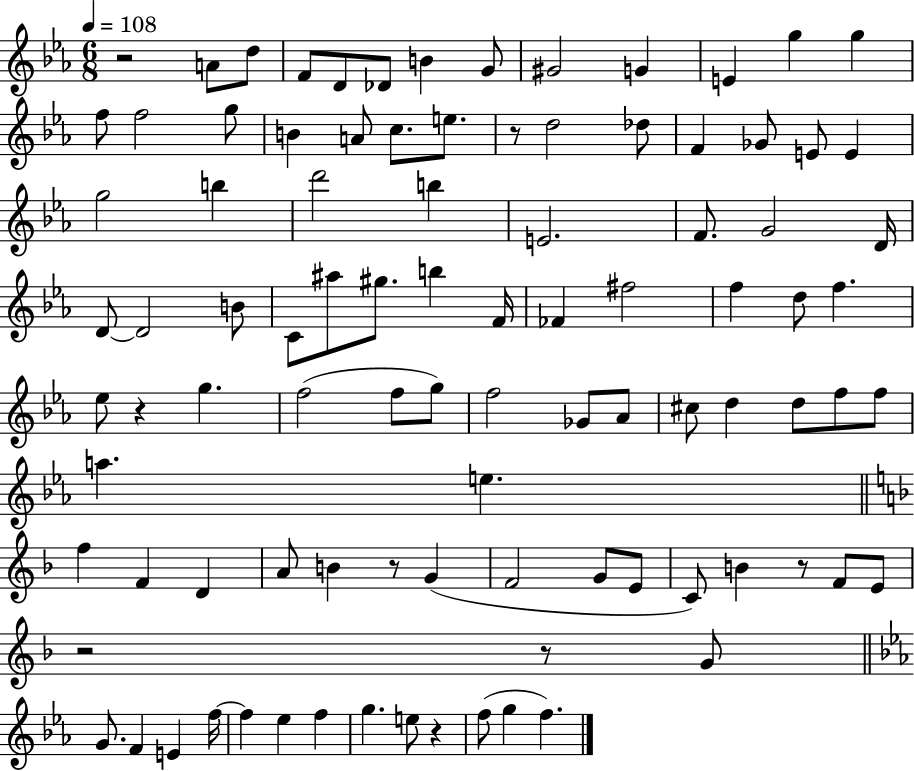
{
  \clef treble
  \numericTimeSignature
  \time 6/8
  \key ees \major
  \tempo 4 = 108
  r2 a'8 d''8 | f'8 d'8 des'8 b'4 g'8 | gis'2 g'4 | e'4 g''4 g''4 | \break f''8 f''2 g''8 | b'4 a'8 c''8. e''8. | r8 d''2 des''8 | f'4 ges'8 e'8 e'4 | \break g''2 b''4 | d'''2 b''4 | e'2. | f'8. g'2 d'16 | \break d'8~ d'2 b'8 | c'8 ais''8 gis''8. b''4 f'16 | fes'4 fis''2 | f''4 d''8 f''4. | \break ees''8 r4 g''4. | f''2( f''8 g''8) | f''2 ges'8 aes'8 | cis''8 d''4 d''8 f''8 f''8 | \break a''4. e''4. | \bar "||" \break \key f \major f''4 f'4 d'4 | a'8 b'4 r8 g'4( | f'2 g'8 e'8 | c'8) b'4 r8 f'8 e'8 | \break r2 r8 g'8 | \bar "||" \break \key ees \major g'8. f'4 e'4 f''16~ | f''4 ees''4 f''4 | g''4. e''8 r4 | f''8( g''4 f''4.) | \break \bar "|."
}